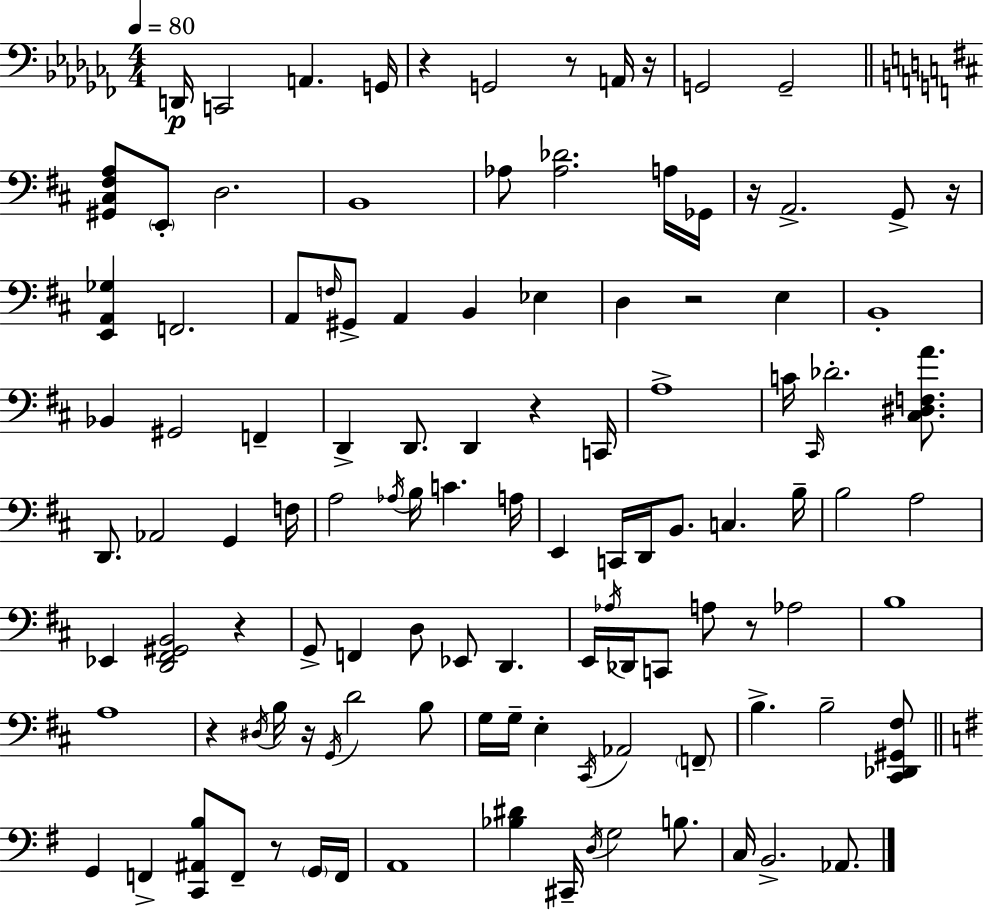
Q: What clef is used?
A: bass